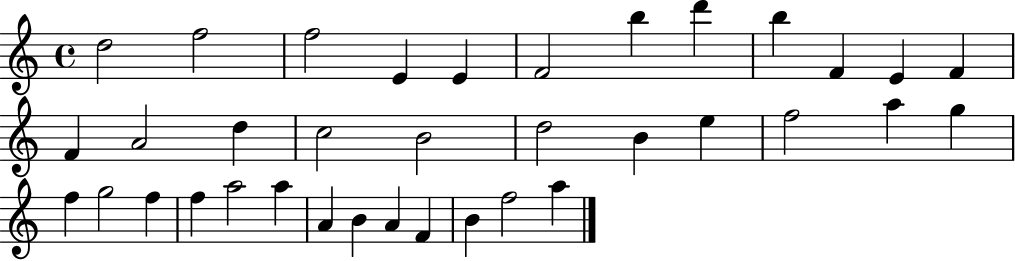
{
  \clef treble
  \time 4/4
  \defaultTimeSignature
  \key c \major
  d''2 f''2 | f''2 e'4 e'4 | f'2 b''4 d'''4 | b''4 f'4 e'4 f'4 | \break f'4 a'2 d''4 | c''2 b'2 | d''2 b'4 e''4 | f''2 a''4 g''4 | \break f''4 g''2 f''4 | f''4 a''2 a''4 | a'4 b'4 a'4 f'4 | b'4 f''2 a''4 | \break \bar "|."
}